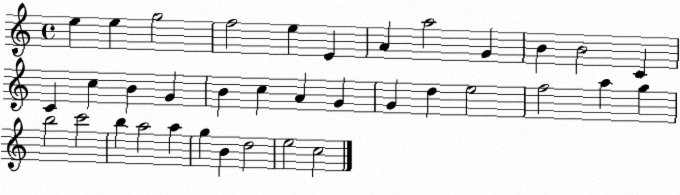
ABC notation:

X:1
T:
M:C
L:1/8
K:C
e2 e2 g4 | f4 e2 E2 | A2 a4 G2 | B2 B4 C2 |
C2 c2 B2 G2 | B2 c2 A2 G2 | G2 d2 e4 | f4 a2 g2 |
b4 c'4 | b2 a4 a2 | g2 B2 d4 | e4 c4 |]